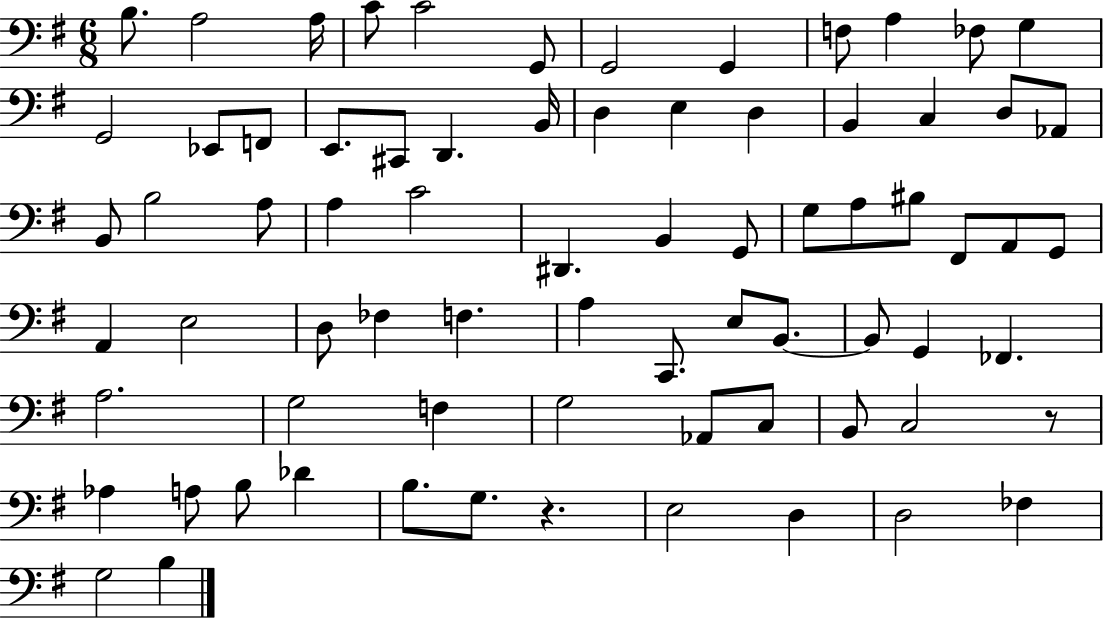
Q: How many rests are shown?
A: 2